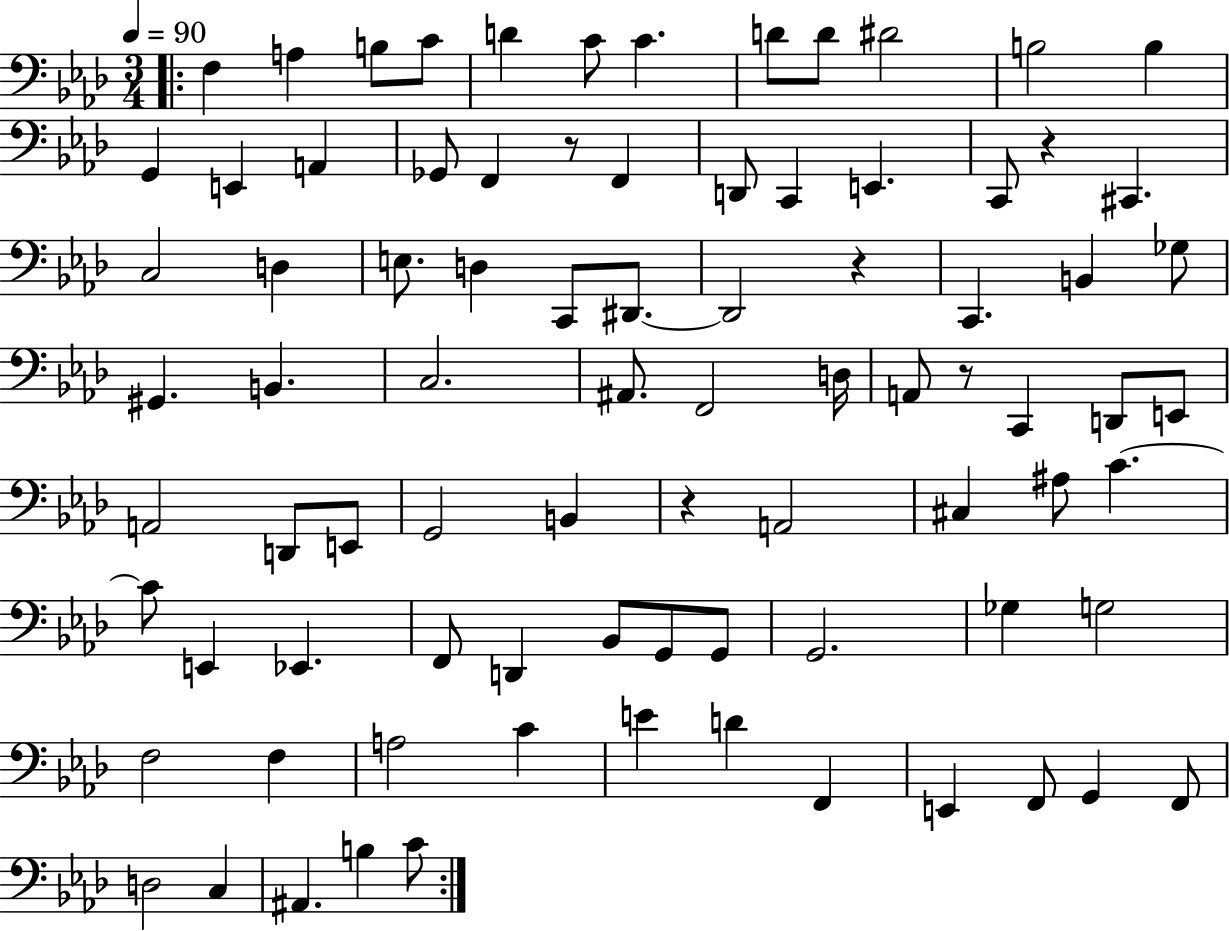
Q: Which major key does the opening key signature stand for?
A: Ab major